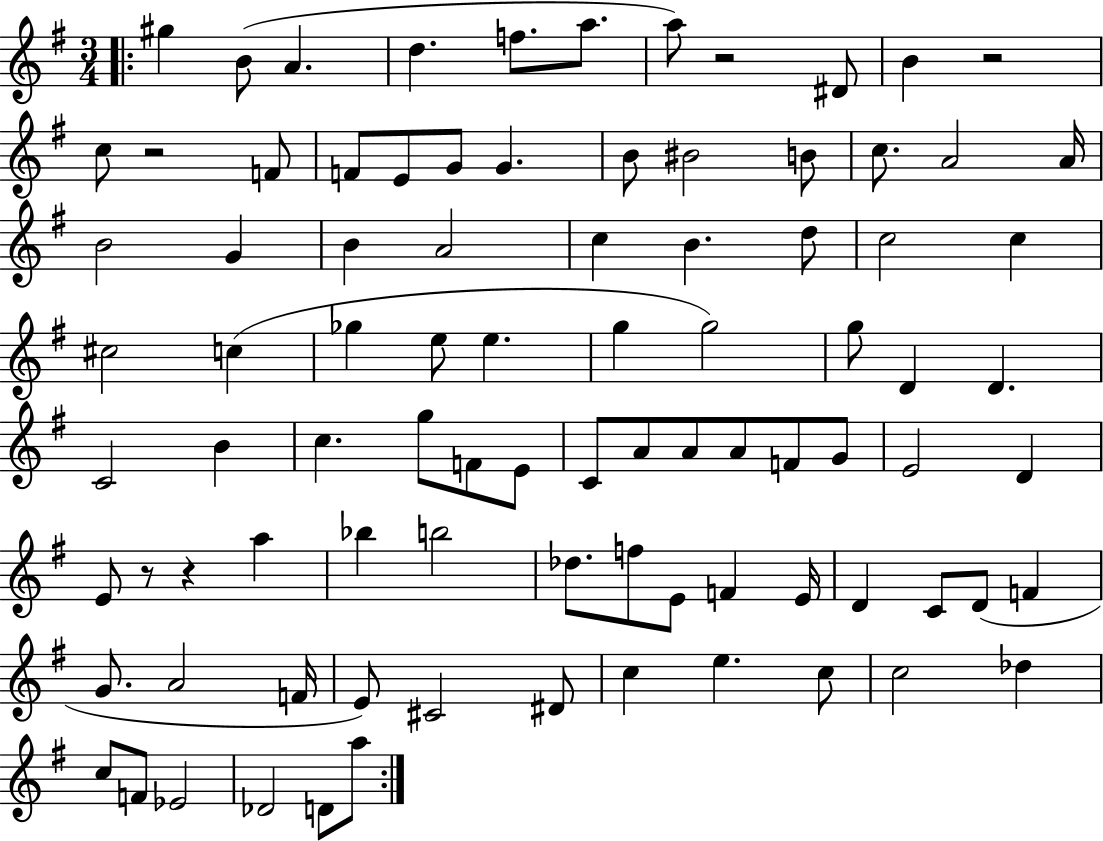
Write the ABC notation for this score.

X:1
T:
M:3/4
L:1/8
K:G
|: ^g2 (B A3 | d3 =f3/2 a3/2 | a) z4 ^D | B2 z4 |
c z4 =F | =F E G G3 | B ^B4 =B | c3/2 A4 A/2 |
B4 G2 | B2 A4 | c2 B3 d | c4 c2 |
^c4 (=c2 | _g2 e e3 | g2 g4) | g D2 D3 |
C4 B2 | c3 g =F E | C A A A =F G | E4 D2 |
E z z2 a2 | _b2 =b4 | _d3/2 =f E =F2 E/2 | D2 C (D =F2 |
G3/2 A4 =F/2 | E) ^C4 ^D | c2 e3 c | c4 _d2 |
c =F _E4 | _D4 =D a :|